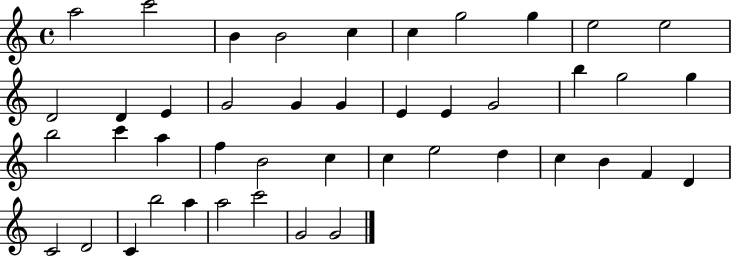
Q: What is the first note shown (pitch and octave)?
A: A5